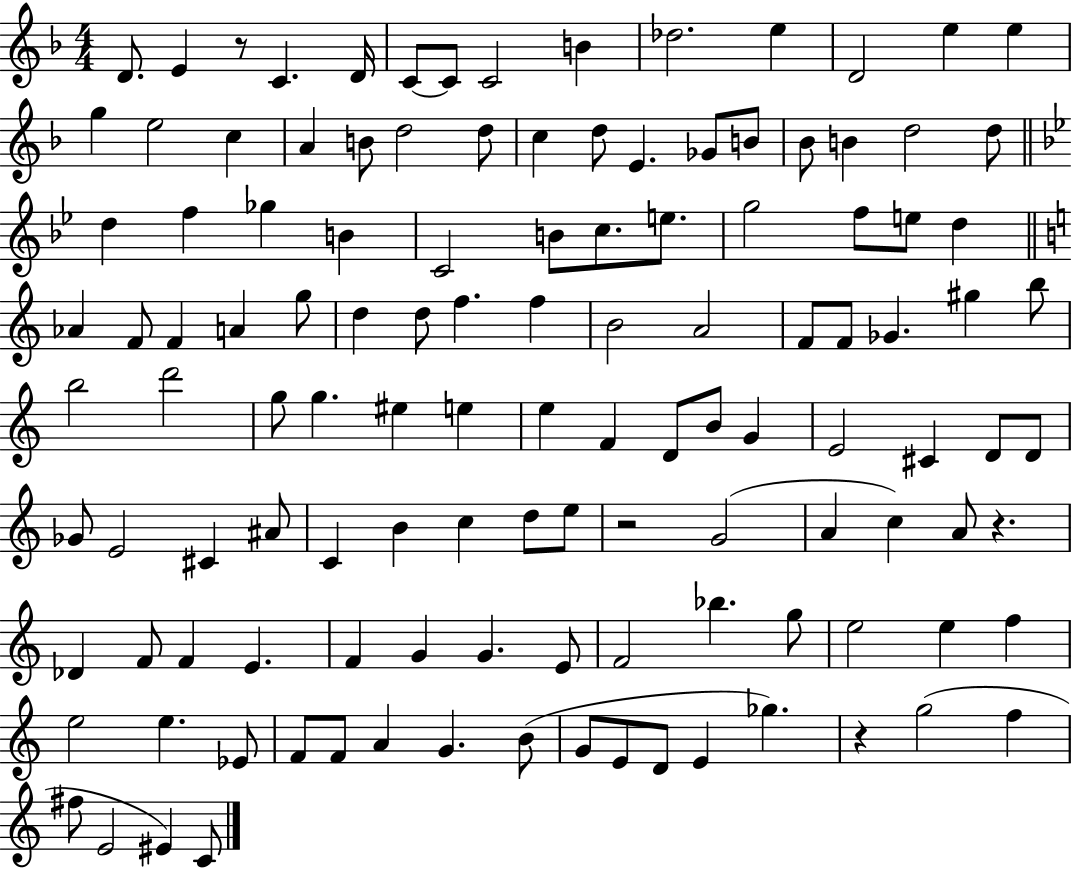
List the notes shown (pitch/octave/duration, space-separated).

D4/e. E4/q R/e C4/q. D4/s C4/e C4/e C4/h B4/q Db5/h. E5/q D4/h E5/q E5/q G5/q E5/h C5/q A4/q B4/e D5/h D5/e C5/q D5/e E4/q. Gb4/e B4/e Bb4/e B4/q D5/h D5/e D5/q F5/q Gb5/q B4/q C4/h B4/e C5/e. E5/e. G5/h F5/e E5/e D5/q Ab4/q F4/e F4/q A4/q G5/e D5/q D5/e F5/q. F5/q B4/h A4/h F4/e F4/e Gb4/q. G#5/q B5/e B5/h D6/h G5/e G5/q. E#5/q E5/q E5/q F4/q D4/e B4/e G4/q E4/h C#4/q D4/e D4/e Gb4/e E4/h C#4/q A#4/e C4/q B4/q C5/q D5/e E5/e R/h G4/h A4/q C5/q A4/e R/q. Db4/q F4/e F4/q E4/q. F4/q G4/q G4/q. E4/e F4/h Bb5/q. G5/e E5/h E5/q F5/q E5/h E5/q. Eb4/e F4/e F4/e A4/q G4/q. B4/e G4/e E4/e D4/e E4/q Gb5/q. R/q G5/h F5/q F#5/e E4/h E#4/q C4/e